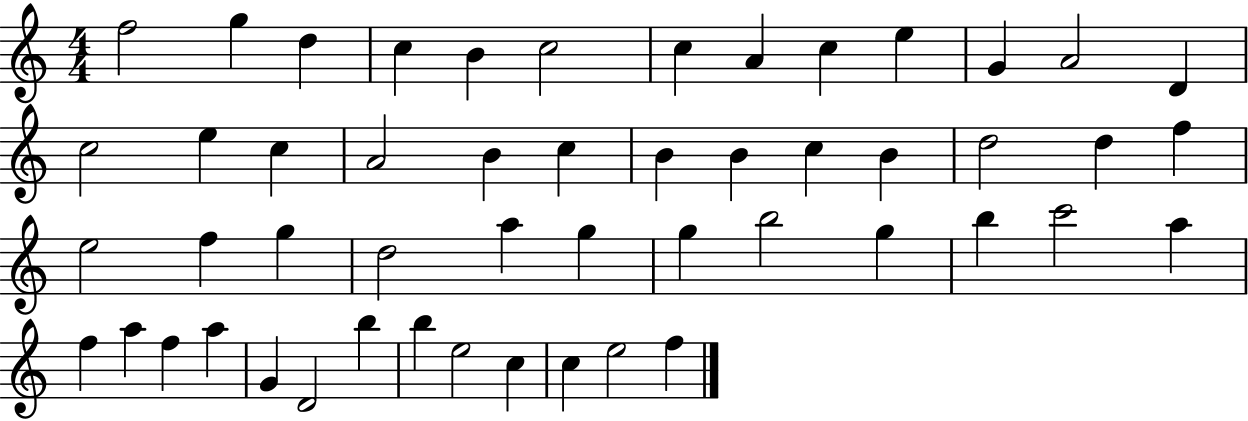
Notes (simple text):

F5/h G5/q D5/q C5/q B4/q C5/h C5/q A4/q C5/q E5/q G4/q A4/h D4/q C5/h E5/q C5/q A4/h B4/q C5/q B4/q B4/q C5/q B4/q D5/h D5/q F5/q E5/h F5/q G5/q D5/h A5/q G5/q G5/q B5/h G5/q B5/q C6/h A5/q F5/q A5/q F5/q A5/q G4/q D4/h B5/q B5/q E5/h C5/q C5/q E5/h F5/q